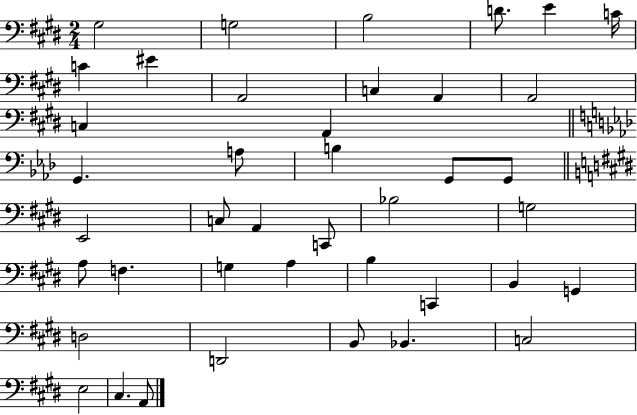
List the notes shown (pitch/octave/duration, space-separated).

G#3/h G3/h B3/h D4/e. E4/q C4/s C4/q E#4/q A2/h C3/q A2/q A2/h C3/q A2/q G2/q. A3/e B3/q G2/e G2/e E2/h C3/e A2/q C2/e Bb3/h G3/h A3/e F3/q. G3/q A3/q B3/q C2/q B2/q G2/q D3/h D2/h B2/e Bb2/q. C3/h E3/h C#3/q. A2/e